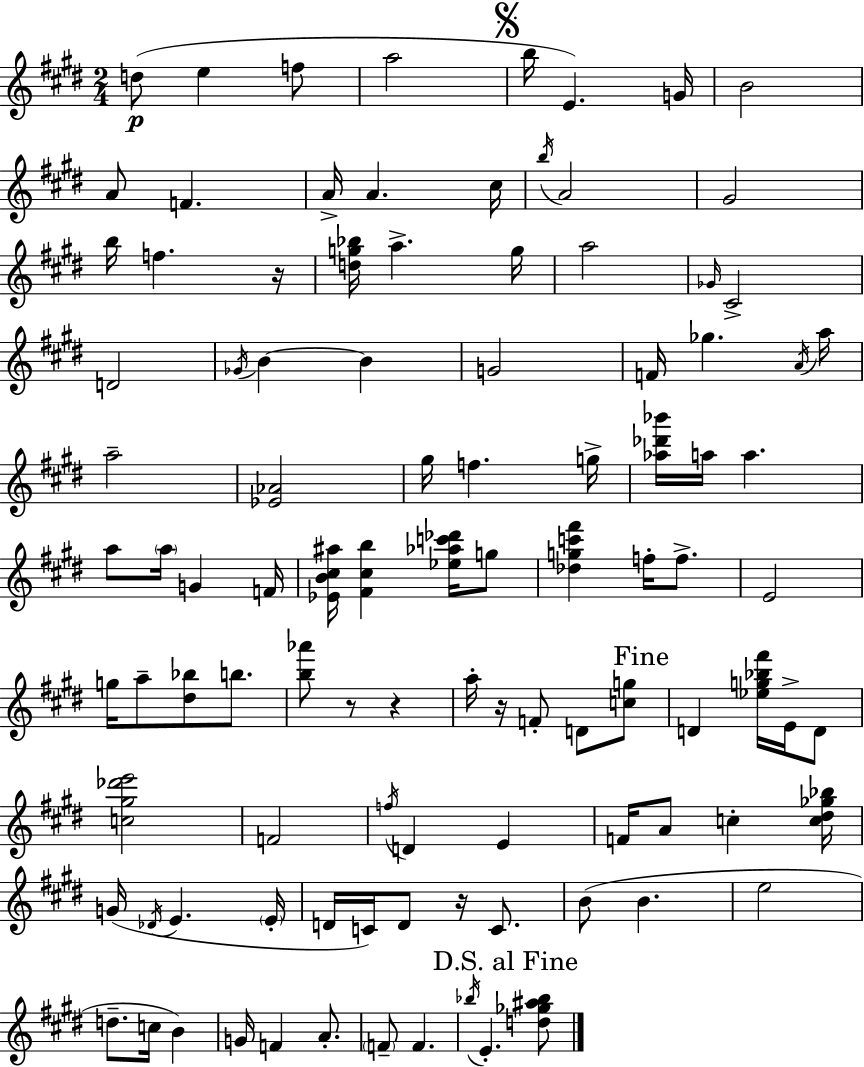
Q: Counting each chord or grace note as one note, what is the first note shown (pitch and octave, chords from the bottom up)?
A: D5